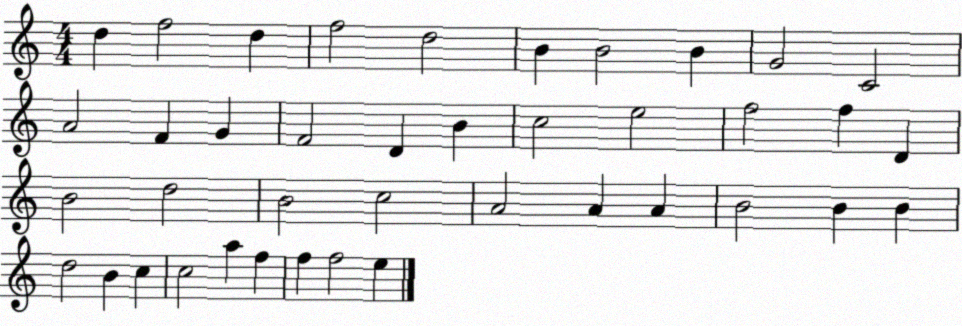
X:1
T:
M:4/4
L:1/8
K:C
d2 f4 d2 | f4 d4 | B2 B4 B2 | G4 C4 |
A4 F2 G2 | F4 D2 B2 | c4 e4 | f4 f2 D2 |
B4 d4 | B4 c4 | A4 A2 A2 | B4 B2 B2 |
d4 B2 c2 | c4 a2 f2 | f2 f4 e2 |]